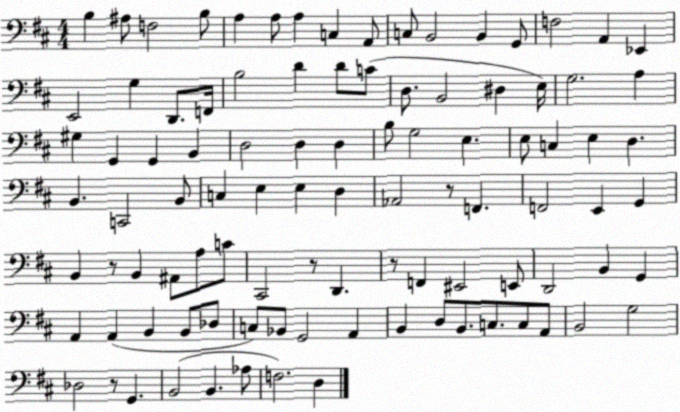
X:1
T:
M:4/4
L:1/8
K:D clef=bass
B,2 ^A, =F,4 B, | A,2 A, A,2 =C,2 A,, | =C, B,,4 B,,2 G,, | =F,4 A,,2 _E,,2 |
E,,4 G,2 D,,3/2 =F,,/2 | B,4 D2 D (=C | D,3/2 B,,4 ^D,2 E,/2) | G,6 A,2 |
^G,2 =G,,2 =G,,2 B,,2 | D,4 D,2 D,2 | B, G,4 E,3 | E, =C,2 E,2 D,3 |
B,,3 =C,,4 B,, | =C,2 E,2 E,2 D,2 | _A,,4 z =F,,3 | =F,,4 E,,2 G,,2 |
B,,2 z B,,2 ^A,, =A, =C | C,,4 z D,,3 | z =F,,2 ^E,,4 =E,, | D,,4 B,,2 G,,2 |
A,,2 (A,,2 B,,2 B,, _D, | =C,) _B,, G,,4 A,,2 | B,,2 D, B,,3/2 =C,3/2 =C, A,, | B,,4 G,4 |
_D,4 z G,,3 | (B,,4 B,,3 _A, | =F,6) D,2 |]